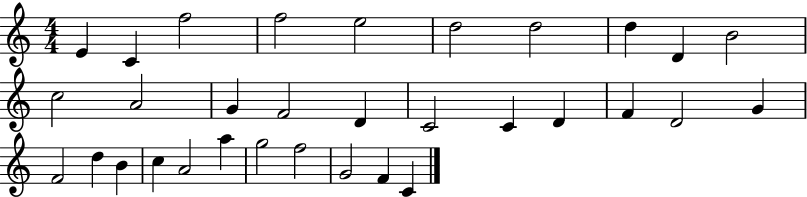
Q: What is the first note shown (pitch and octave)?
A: E4